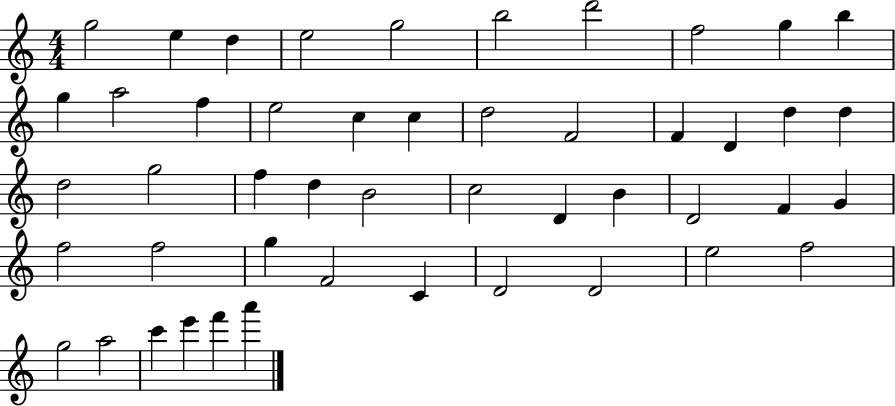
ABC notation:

X:1
T:
M:4/4
L:1/8
K:C
g4 e2 d2 | e4 g4 | b4 d'4 | f4 g2 b2 |
g2 a4 f2 | e4 c2 c2 | d4 F4 | F2 D2 d2 d2 |
d4 g4 | f2 d2 B4 | c4 D2 B2 | D4 F2 G2 |
f4 f4 | g2 F4 C2 | D4 D4 | e4 f4 |
g4 a4 | c'2 e'2 f'2 a'2 |]